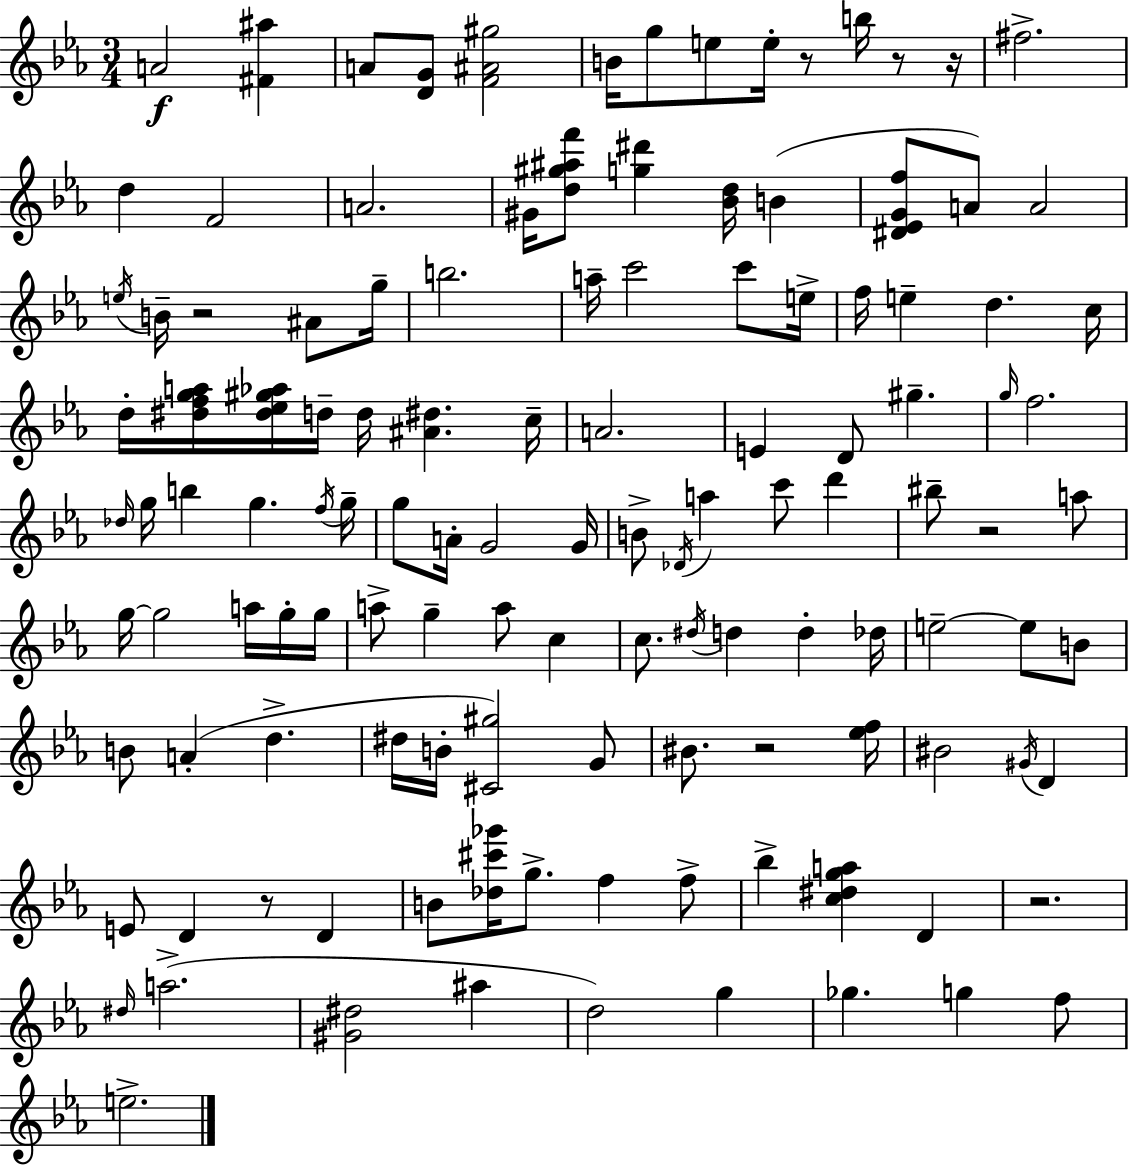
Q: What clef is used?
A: treble